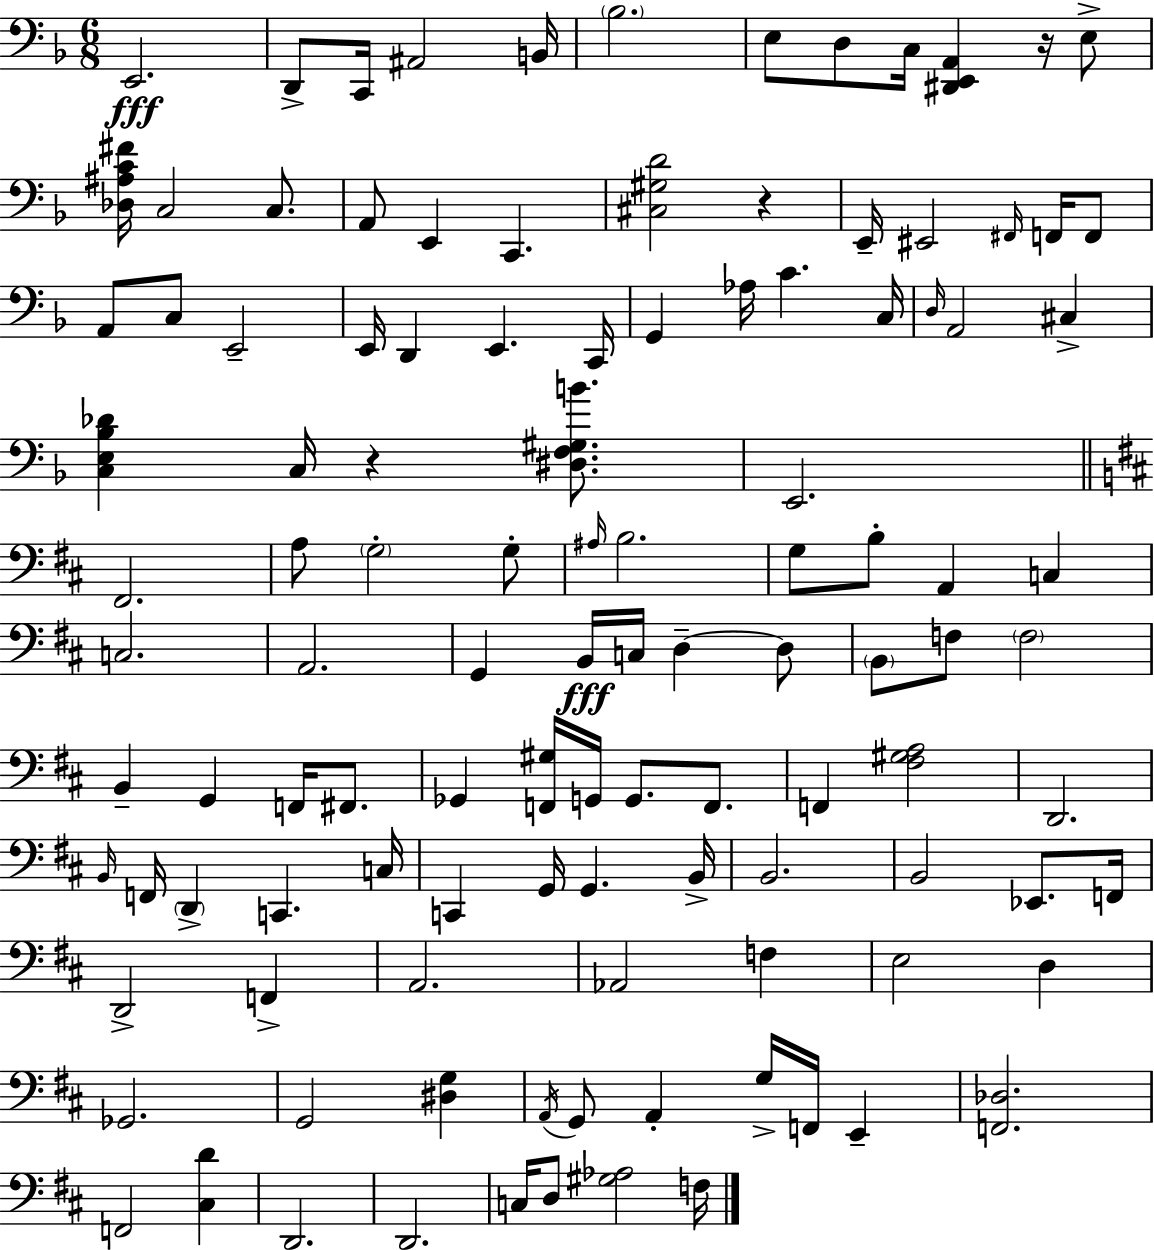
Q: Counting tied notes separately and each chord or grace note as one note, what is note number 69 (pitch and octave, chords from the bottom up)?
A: G2